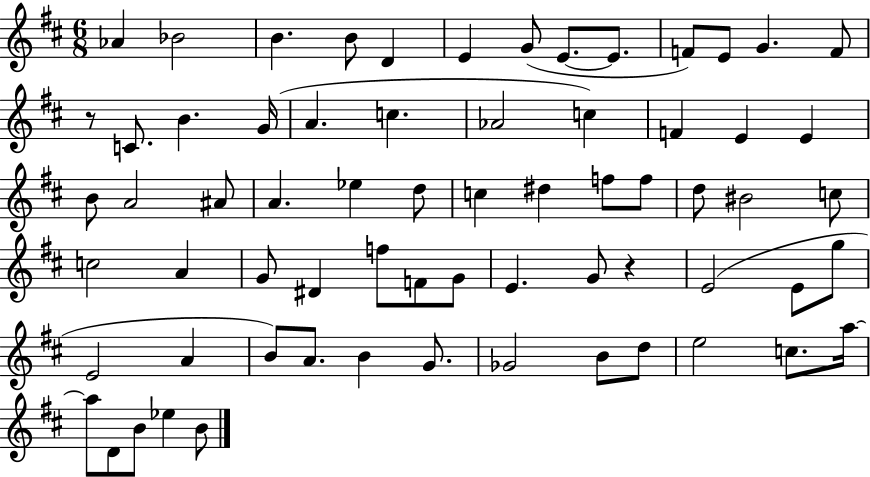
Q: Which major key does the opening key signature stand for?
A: D major